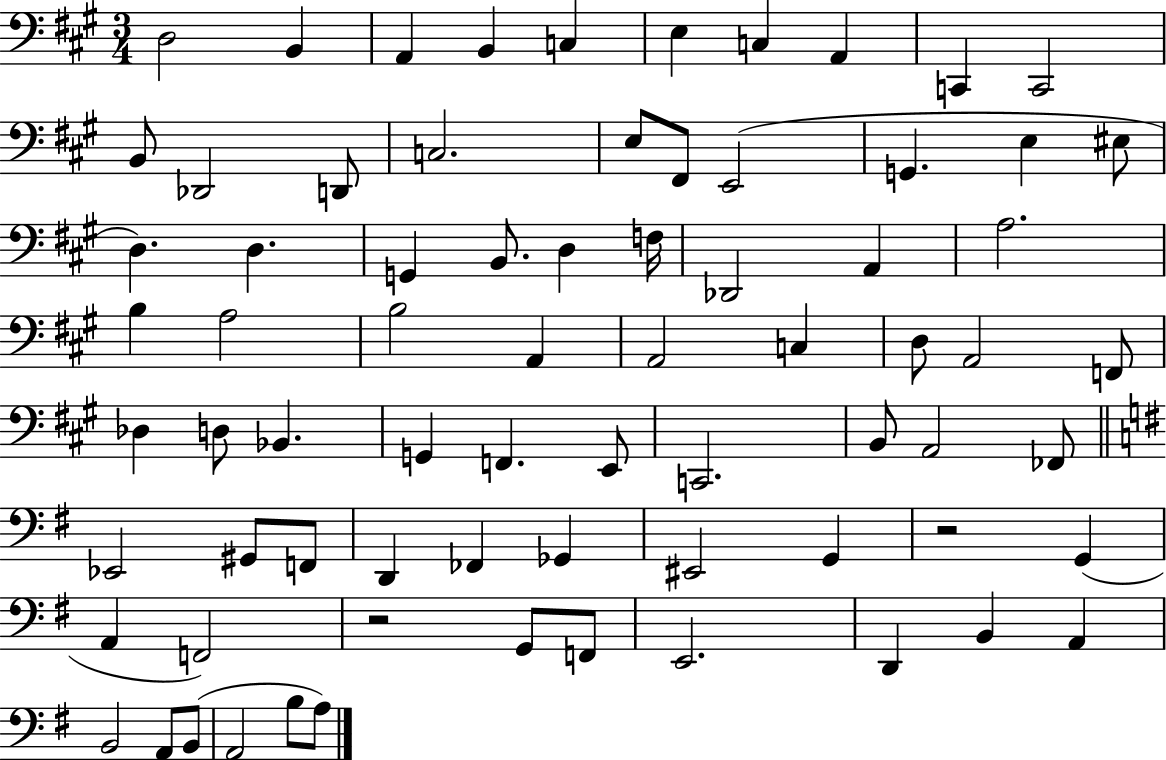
{
  \clef bass
  \numericTimeSignature
  \time 3/4
  \key a \major
  d2 b,4 | a,4 b,4 c4 | e4 c4 a,4 | c,4 c,2 | \break b,8 des,2 d,8 | c2. | e8 fis,8 e,2( | g,4. e4 eis8 | \break d4.) d4. | g,4 b,8. d4 f16 | des,2 a,4 | a2. | \break b4 a2 | b2 a,4 | a,2 c4 | d8 a,2 f,8 | \break des4 d8 bes,4. | g,4 f,4. e,8 | c,2. | b,8 a,2 fes,8 | \break \bar "||" \break \key e \minor ees,2 gis,8 f,8 | d,4 fes,4 ges,4 | eis,2 g,4 | r2 g,4( | \break a,4 f,2) | r2 g,8 f,8 | e,2. | d,4 b,4 a,4 | \break b,2 a,8 b,8( | a,2 b8 a8) | \bar "|."
}